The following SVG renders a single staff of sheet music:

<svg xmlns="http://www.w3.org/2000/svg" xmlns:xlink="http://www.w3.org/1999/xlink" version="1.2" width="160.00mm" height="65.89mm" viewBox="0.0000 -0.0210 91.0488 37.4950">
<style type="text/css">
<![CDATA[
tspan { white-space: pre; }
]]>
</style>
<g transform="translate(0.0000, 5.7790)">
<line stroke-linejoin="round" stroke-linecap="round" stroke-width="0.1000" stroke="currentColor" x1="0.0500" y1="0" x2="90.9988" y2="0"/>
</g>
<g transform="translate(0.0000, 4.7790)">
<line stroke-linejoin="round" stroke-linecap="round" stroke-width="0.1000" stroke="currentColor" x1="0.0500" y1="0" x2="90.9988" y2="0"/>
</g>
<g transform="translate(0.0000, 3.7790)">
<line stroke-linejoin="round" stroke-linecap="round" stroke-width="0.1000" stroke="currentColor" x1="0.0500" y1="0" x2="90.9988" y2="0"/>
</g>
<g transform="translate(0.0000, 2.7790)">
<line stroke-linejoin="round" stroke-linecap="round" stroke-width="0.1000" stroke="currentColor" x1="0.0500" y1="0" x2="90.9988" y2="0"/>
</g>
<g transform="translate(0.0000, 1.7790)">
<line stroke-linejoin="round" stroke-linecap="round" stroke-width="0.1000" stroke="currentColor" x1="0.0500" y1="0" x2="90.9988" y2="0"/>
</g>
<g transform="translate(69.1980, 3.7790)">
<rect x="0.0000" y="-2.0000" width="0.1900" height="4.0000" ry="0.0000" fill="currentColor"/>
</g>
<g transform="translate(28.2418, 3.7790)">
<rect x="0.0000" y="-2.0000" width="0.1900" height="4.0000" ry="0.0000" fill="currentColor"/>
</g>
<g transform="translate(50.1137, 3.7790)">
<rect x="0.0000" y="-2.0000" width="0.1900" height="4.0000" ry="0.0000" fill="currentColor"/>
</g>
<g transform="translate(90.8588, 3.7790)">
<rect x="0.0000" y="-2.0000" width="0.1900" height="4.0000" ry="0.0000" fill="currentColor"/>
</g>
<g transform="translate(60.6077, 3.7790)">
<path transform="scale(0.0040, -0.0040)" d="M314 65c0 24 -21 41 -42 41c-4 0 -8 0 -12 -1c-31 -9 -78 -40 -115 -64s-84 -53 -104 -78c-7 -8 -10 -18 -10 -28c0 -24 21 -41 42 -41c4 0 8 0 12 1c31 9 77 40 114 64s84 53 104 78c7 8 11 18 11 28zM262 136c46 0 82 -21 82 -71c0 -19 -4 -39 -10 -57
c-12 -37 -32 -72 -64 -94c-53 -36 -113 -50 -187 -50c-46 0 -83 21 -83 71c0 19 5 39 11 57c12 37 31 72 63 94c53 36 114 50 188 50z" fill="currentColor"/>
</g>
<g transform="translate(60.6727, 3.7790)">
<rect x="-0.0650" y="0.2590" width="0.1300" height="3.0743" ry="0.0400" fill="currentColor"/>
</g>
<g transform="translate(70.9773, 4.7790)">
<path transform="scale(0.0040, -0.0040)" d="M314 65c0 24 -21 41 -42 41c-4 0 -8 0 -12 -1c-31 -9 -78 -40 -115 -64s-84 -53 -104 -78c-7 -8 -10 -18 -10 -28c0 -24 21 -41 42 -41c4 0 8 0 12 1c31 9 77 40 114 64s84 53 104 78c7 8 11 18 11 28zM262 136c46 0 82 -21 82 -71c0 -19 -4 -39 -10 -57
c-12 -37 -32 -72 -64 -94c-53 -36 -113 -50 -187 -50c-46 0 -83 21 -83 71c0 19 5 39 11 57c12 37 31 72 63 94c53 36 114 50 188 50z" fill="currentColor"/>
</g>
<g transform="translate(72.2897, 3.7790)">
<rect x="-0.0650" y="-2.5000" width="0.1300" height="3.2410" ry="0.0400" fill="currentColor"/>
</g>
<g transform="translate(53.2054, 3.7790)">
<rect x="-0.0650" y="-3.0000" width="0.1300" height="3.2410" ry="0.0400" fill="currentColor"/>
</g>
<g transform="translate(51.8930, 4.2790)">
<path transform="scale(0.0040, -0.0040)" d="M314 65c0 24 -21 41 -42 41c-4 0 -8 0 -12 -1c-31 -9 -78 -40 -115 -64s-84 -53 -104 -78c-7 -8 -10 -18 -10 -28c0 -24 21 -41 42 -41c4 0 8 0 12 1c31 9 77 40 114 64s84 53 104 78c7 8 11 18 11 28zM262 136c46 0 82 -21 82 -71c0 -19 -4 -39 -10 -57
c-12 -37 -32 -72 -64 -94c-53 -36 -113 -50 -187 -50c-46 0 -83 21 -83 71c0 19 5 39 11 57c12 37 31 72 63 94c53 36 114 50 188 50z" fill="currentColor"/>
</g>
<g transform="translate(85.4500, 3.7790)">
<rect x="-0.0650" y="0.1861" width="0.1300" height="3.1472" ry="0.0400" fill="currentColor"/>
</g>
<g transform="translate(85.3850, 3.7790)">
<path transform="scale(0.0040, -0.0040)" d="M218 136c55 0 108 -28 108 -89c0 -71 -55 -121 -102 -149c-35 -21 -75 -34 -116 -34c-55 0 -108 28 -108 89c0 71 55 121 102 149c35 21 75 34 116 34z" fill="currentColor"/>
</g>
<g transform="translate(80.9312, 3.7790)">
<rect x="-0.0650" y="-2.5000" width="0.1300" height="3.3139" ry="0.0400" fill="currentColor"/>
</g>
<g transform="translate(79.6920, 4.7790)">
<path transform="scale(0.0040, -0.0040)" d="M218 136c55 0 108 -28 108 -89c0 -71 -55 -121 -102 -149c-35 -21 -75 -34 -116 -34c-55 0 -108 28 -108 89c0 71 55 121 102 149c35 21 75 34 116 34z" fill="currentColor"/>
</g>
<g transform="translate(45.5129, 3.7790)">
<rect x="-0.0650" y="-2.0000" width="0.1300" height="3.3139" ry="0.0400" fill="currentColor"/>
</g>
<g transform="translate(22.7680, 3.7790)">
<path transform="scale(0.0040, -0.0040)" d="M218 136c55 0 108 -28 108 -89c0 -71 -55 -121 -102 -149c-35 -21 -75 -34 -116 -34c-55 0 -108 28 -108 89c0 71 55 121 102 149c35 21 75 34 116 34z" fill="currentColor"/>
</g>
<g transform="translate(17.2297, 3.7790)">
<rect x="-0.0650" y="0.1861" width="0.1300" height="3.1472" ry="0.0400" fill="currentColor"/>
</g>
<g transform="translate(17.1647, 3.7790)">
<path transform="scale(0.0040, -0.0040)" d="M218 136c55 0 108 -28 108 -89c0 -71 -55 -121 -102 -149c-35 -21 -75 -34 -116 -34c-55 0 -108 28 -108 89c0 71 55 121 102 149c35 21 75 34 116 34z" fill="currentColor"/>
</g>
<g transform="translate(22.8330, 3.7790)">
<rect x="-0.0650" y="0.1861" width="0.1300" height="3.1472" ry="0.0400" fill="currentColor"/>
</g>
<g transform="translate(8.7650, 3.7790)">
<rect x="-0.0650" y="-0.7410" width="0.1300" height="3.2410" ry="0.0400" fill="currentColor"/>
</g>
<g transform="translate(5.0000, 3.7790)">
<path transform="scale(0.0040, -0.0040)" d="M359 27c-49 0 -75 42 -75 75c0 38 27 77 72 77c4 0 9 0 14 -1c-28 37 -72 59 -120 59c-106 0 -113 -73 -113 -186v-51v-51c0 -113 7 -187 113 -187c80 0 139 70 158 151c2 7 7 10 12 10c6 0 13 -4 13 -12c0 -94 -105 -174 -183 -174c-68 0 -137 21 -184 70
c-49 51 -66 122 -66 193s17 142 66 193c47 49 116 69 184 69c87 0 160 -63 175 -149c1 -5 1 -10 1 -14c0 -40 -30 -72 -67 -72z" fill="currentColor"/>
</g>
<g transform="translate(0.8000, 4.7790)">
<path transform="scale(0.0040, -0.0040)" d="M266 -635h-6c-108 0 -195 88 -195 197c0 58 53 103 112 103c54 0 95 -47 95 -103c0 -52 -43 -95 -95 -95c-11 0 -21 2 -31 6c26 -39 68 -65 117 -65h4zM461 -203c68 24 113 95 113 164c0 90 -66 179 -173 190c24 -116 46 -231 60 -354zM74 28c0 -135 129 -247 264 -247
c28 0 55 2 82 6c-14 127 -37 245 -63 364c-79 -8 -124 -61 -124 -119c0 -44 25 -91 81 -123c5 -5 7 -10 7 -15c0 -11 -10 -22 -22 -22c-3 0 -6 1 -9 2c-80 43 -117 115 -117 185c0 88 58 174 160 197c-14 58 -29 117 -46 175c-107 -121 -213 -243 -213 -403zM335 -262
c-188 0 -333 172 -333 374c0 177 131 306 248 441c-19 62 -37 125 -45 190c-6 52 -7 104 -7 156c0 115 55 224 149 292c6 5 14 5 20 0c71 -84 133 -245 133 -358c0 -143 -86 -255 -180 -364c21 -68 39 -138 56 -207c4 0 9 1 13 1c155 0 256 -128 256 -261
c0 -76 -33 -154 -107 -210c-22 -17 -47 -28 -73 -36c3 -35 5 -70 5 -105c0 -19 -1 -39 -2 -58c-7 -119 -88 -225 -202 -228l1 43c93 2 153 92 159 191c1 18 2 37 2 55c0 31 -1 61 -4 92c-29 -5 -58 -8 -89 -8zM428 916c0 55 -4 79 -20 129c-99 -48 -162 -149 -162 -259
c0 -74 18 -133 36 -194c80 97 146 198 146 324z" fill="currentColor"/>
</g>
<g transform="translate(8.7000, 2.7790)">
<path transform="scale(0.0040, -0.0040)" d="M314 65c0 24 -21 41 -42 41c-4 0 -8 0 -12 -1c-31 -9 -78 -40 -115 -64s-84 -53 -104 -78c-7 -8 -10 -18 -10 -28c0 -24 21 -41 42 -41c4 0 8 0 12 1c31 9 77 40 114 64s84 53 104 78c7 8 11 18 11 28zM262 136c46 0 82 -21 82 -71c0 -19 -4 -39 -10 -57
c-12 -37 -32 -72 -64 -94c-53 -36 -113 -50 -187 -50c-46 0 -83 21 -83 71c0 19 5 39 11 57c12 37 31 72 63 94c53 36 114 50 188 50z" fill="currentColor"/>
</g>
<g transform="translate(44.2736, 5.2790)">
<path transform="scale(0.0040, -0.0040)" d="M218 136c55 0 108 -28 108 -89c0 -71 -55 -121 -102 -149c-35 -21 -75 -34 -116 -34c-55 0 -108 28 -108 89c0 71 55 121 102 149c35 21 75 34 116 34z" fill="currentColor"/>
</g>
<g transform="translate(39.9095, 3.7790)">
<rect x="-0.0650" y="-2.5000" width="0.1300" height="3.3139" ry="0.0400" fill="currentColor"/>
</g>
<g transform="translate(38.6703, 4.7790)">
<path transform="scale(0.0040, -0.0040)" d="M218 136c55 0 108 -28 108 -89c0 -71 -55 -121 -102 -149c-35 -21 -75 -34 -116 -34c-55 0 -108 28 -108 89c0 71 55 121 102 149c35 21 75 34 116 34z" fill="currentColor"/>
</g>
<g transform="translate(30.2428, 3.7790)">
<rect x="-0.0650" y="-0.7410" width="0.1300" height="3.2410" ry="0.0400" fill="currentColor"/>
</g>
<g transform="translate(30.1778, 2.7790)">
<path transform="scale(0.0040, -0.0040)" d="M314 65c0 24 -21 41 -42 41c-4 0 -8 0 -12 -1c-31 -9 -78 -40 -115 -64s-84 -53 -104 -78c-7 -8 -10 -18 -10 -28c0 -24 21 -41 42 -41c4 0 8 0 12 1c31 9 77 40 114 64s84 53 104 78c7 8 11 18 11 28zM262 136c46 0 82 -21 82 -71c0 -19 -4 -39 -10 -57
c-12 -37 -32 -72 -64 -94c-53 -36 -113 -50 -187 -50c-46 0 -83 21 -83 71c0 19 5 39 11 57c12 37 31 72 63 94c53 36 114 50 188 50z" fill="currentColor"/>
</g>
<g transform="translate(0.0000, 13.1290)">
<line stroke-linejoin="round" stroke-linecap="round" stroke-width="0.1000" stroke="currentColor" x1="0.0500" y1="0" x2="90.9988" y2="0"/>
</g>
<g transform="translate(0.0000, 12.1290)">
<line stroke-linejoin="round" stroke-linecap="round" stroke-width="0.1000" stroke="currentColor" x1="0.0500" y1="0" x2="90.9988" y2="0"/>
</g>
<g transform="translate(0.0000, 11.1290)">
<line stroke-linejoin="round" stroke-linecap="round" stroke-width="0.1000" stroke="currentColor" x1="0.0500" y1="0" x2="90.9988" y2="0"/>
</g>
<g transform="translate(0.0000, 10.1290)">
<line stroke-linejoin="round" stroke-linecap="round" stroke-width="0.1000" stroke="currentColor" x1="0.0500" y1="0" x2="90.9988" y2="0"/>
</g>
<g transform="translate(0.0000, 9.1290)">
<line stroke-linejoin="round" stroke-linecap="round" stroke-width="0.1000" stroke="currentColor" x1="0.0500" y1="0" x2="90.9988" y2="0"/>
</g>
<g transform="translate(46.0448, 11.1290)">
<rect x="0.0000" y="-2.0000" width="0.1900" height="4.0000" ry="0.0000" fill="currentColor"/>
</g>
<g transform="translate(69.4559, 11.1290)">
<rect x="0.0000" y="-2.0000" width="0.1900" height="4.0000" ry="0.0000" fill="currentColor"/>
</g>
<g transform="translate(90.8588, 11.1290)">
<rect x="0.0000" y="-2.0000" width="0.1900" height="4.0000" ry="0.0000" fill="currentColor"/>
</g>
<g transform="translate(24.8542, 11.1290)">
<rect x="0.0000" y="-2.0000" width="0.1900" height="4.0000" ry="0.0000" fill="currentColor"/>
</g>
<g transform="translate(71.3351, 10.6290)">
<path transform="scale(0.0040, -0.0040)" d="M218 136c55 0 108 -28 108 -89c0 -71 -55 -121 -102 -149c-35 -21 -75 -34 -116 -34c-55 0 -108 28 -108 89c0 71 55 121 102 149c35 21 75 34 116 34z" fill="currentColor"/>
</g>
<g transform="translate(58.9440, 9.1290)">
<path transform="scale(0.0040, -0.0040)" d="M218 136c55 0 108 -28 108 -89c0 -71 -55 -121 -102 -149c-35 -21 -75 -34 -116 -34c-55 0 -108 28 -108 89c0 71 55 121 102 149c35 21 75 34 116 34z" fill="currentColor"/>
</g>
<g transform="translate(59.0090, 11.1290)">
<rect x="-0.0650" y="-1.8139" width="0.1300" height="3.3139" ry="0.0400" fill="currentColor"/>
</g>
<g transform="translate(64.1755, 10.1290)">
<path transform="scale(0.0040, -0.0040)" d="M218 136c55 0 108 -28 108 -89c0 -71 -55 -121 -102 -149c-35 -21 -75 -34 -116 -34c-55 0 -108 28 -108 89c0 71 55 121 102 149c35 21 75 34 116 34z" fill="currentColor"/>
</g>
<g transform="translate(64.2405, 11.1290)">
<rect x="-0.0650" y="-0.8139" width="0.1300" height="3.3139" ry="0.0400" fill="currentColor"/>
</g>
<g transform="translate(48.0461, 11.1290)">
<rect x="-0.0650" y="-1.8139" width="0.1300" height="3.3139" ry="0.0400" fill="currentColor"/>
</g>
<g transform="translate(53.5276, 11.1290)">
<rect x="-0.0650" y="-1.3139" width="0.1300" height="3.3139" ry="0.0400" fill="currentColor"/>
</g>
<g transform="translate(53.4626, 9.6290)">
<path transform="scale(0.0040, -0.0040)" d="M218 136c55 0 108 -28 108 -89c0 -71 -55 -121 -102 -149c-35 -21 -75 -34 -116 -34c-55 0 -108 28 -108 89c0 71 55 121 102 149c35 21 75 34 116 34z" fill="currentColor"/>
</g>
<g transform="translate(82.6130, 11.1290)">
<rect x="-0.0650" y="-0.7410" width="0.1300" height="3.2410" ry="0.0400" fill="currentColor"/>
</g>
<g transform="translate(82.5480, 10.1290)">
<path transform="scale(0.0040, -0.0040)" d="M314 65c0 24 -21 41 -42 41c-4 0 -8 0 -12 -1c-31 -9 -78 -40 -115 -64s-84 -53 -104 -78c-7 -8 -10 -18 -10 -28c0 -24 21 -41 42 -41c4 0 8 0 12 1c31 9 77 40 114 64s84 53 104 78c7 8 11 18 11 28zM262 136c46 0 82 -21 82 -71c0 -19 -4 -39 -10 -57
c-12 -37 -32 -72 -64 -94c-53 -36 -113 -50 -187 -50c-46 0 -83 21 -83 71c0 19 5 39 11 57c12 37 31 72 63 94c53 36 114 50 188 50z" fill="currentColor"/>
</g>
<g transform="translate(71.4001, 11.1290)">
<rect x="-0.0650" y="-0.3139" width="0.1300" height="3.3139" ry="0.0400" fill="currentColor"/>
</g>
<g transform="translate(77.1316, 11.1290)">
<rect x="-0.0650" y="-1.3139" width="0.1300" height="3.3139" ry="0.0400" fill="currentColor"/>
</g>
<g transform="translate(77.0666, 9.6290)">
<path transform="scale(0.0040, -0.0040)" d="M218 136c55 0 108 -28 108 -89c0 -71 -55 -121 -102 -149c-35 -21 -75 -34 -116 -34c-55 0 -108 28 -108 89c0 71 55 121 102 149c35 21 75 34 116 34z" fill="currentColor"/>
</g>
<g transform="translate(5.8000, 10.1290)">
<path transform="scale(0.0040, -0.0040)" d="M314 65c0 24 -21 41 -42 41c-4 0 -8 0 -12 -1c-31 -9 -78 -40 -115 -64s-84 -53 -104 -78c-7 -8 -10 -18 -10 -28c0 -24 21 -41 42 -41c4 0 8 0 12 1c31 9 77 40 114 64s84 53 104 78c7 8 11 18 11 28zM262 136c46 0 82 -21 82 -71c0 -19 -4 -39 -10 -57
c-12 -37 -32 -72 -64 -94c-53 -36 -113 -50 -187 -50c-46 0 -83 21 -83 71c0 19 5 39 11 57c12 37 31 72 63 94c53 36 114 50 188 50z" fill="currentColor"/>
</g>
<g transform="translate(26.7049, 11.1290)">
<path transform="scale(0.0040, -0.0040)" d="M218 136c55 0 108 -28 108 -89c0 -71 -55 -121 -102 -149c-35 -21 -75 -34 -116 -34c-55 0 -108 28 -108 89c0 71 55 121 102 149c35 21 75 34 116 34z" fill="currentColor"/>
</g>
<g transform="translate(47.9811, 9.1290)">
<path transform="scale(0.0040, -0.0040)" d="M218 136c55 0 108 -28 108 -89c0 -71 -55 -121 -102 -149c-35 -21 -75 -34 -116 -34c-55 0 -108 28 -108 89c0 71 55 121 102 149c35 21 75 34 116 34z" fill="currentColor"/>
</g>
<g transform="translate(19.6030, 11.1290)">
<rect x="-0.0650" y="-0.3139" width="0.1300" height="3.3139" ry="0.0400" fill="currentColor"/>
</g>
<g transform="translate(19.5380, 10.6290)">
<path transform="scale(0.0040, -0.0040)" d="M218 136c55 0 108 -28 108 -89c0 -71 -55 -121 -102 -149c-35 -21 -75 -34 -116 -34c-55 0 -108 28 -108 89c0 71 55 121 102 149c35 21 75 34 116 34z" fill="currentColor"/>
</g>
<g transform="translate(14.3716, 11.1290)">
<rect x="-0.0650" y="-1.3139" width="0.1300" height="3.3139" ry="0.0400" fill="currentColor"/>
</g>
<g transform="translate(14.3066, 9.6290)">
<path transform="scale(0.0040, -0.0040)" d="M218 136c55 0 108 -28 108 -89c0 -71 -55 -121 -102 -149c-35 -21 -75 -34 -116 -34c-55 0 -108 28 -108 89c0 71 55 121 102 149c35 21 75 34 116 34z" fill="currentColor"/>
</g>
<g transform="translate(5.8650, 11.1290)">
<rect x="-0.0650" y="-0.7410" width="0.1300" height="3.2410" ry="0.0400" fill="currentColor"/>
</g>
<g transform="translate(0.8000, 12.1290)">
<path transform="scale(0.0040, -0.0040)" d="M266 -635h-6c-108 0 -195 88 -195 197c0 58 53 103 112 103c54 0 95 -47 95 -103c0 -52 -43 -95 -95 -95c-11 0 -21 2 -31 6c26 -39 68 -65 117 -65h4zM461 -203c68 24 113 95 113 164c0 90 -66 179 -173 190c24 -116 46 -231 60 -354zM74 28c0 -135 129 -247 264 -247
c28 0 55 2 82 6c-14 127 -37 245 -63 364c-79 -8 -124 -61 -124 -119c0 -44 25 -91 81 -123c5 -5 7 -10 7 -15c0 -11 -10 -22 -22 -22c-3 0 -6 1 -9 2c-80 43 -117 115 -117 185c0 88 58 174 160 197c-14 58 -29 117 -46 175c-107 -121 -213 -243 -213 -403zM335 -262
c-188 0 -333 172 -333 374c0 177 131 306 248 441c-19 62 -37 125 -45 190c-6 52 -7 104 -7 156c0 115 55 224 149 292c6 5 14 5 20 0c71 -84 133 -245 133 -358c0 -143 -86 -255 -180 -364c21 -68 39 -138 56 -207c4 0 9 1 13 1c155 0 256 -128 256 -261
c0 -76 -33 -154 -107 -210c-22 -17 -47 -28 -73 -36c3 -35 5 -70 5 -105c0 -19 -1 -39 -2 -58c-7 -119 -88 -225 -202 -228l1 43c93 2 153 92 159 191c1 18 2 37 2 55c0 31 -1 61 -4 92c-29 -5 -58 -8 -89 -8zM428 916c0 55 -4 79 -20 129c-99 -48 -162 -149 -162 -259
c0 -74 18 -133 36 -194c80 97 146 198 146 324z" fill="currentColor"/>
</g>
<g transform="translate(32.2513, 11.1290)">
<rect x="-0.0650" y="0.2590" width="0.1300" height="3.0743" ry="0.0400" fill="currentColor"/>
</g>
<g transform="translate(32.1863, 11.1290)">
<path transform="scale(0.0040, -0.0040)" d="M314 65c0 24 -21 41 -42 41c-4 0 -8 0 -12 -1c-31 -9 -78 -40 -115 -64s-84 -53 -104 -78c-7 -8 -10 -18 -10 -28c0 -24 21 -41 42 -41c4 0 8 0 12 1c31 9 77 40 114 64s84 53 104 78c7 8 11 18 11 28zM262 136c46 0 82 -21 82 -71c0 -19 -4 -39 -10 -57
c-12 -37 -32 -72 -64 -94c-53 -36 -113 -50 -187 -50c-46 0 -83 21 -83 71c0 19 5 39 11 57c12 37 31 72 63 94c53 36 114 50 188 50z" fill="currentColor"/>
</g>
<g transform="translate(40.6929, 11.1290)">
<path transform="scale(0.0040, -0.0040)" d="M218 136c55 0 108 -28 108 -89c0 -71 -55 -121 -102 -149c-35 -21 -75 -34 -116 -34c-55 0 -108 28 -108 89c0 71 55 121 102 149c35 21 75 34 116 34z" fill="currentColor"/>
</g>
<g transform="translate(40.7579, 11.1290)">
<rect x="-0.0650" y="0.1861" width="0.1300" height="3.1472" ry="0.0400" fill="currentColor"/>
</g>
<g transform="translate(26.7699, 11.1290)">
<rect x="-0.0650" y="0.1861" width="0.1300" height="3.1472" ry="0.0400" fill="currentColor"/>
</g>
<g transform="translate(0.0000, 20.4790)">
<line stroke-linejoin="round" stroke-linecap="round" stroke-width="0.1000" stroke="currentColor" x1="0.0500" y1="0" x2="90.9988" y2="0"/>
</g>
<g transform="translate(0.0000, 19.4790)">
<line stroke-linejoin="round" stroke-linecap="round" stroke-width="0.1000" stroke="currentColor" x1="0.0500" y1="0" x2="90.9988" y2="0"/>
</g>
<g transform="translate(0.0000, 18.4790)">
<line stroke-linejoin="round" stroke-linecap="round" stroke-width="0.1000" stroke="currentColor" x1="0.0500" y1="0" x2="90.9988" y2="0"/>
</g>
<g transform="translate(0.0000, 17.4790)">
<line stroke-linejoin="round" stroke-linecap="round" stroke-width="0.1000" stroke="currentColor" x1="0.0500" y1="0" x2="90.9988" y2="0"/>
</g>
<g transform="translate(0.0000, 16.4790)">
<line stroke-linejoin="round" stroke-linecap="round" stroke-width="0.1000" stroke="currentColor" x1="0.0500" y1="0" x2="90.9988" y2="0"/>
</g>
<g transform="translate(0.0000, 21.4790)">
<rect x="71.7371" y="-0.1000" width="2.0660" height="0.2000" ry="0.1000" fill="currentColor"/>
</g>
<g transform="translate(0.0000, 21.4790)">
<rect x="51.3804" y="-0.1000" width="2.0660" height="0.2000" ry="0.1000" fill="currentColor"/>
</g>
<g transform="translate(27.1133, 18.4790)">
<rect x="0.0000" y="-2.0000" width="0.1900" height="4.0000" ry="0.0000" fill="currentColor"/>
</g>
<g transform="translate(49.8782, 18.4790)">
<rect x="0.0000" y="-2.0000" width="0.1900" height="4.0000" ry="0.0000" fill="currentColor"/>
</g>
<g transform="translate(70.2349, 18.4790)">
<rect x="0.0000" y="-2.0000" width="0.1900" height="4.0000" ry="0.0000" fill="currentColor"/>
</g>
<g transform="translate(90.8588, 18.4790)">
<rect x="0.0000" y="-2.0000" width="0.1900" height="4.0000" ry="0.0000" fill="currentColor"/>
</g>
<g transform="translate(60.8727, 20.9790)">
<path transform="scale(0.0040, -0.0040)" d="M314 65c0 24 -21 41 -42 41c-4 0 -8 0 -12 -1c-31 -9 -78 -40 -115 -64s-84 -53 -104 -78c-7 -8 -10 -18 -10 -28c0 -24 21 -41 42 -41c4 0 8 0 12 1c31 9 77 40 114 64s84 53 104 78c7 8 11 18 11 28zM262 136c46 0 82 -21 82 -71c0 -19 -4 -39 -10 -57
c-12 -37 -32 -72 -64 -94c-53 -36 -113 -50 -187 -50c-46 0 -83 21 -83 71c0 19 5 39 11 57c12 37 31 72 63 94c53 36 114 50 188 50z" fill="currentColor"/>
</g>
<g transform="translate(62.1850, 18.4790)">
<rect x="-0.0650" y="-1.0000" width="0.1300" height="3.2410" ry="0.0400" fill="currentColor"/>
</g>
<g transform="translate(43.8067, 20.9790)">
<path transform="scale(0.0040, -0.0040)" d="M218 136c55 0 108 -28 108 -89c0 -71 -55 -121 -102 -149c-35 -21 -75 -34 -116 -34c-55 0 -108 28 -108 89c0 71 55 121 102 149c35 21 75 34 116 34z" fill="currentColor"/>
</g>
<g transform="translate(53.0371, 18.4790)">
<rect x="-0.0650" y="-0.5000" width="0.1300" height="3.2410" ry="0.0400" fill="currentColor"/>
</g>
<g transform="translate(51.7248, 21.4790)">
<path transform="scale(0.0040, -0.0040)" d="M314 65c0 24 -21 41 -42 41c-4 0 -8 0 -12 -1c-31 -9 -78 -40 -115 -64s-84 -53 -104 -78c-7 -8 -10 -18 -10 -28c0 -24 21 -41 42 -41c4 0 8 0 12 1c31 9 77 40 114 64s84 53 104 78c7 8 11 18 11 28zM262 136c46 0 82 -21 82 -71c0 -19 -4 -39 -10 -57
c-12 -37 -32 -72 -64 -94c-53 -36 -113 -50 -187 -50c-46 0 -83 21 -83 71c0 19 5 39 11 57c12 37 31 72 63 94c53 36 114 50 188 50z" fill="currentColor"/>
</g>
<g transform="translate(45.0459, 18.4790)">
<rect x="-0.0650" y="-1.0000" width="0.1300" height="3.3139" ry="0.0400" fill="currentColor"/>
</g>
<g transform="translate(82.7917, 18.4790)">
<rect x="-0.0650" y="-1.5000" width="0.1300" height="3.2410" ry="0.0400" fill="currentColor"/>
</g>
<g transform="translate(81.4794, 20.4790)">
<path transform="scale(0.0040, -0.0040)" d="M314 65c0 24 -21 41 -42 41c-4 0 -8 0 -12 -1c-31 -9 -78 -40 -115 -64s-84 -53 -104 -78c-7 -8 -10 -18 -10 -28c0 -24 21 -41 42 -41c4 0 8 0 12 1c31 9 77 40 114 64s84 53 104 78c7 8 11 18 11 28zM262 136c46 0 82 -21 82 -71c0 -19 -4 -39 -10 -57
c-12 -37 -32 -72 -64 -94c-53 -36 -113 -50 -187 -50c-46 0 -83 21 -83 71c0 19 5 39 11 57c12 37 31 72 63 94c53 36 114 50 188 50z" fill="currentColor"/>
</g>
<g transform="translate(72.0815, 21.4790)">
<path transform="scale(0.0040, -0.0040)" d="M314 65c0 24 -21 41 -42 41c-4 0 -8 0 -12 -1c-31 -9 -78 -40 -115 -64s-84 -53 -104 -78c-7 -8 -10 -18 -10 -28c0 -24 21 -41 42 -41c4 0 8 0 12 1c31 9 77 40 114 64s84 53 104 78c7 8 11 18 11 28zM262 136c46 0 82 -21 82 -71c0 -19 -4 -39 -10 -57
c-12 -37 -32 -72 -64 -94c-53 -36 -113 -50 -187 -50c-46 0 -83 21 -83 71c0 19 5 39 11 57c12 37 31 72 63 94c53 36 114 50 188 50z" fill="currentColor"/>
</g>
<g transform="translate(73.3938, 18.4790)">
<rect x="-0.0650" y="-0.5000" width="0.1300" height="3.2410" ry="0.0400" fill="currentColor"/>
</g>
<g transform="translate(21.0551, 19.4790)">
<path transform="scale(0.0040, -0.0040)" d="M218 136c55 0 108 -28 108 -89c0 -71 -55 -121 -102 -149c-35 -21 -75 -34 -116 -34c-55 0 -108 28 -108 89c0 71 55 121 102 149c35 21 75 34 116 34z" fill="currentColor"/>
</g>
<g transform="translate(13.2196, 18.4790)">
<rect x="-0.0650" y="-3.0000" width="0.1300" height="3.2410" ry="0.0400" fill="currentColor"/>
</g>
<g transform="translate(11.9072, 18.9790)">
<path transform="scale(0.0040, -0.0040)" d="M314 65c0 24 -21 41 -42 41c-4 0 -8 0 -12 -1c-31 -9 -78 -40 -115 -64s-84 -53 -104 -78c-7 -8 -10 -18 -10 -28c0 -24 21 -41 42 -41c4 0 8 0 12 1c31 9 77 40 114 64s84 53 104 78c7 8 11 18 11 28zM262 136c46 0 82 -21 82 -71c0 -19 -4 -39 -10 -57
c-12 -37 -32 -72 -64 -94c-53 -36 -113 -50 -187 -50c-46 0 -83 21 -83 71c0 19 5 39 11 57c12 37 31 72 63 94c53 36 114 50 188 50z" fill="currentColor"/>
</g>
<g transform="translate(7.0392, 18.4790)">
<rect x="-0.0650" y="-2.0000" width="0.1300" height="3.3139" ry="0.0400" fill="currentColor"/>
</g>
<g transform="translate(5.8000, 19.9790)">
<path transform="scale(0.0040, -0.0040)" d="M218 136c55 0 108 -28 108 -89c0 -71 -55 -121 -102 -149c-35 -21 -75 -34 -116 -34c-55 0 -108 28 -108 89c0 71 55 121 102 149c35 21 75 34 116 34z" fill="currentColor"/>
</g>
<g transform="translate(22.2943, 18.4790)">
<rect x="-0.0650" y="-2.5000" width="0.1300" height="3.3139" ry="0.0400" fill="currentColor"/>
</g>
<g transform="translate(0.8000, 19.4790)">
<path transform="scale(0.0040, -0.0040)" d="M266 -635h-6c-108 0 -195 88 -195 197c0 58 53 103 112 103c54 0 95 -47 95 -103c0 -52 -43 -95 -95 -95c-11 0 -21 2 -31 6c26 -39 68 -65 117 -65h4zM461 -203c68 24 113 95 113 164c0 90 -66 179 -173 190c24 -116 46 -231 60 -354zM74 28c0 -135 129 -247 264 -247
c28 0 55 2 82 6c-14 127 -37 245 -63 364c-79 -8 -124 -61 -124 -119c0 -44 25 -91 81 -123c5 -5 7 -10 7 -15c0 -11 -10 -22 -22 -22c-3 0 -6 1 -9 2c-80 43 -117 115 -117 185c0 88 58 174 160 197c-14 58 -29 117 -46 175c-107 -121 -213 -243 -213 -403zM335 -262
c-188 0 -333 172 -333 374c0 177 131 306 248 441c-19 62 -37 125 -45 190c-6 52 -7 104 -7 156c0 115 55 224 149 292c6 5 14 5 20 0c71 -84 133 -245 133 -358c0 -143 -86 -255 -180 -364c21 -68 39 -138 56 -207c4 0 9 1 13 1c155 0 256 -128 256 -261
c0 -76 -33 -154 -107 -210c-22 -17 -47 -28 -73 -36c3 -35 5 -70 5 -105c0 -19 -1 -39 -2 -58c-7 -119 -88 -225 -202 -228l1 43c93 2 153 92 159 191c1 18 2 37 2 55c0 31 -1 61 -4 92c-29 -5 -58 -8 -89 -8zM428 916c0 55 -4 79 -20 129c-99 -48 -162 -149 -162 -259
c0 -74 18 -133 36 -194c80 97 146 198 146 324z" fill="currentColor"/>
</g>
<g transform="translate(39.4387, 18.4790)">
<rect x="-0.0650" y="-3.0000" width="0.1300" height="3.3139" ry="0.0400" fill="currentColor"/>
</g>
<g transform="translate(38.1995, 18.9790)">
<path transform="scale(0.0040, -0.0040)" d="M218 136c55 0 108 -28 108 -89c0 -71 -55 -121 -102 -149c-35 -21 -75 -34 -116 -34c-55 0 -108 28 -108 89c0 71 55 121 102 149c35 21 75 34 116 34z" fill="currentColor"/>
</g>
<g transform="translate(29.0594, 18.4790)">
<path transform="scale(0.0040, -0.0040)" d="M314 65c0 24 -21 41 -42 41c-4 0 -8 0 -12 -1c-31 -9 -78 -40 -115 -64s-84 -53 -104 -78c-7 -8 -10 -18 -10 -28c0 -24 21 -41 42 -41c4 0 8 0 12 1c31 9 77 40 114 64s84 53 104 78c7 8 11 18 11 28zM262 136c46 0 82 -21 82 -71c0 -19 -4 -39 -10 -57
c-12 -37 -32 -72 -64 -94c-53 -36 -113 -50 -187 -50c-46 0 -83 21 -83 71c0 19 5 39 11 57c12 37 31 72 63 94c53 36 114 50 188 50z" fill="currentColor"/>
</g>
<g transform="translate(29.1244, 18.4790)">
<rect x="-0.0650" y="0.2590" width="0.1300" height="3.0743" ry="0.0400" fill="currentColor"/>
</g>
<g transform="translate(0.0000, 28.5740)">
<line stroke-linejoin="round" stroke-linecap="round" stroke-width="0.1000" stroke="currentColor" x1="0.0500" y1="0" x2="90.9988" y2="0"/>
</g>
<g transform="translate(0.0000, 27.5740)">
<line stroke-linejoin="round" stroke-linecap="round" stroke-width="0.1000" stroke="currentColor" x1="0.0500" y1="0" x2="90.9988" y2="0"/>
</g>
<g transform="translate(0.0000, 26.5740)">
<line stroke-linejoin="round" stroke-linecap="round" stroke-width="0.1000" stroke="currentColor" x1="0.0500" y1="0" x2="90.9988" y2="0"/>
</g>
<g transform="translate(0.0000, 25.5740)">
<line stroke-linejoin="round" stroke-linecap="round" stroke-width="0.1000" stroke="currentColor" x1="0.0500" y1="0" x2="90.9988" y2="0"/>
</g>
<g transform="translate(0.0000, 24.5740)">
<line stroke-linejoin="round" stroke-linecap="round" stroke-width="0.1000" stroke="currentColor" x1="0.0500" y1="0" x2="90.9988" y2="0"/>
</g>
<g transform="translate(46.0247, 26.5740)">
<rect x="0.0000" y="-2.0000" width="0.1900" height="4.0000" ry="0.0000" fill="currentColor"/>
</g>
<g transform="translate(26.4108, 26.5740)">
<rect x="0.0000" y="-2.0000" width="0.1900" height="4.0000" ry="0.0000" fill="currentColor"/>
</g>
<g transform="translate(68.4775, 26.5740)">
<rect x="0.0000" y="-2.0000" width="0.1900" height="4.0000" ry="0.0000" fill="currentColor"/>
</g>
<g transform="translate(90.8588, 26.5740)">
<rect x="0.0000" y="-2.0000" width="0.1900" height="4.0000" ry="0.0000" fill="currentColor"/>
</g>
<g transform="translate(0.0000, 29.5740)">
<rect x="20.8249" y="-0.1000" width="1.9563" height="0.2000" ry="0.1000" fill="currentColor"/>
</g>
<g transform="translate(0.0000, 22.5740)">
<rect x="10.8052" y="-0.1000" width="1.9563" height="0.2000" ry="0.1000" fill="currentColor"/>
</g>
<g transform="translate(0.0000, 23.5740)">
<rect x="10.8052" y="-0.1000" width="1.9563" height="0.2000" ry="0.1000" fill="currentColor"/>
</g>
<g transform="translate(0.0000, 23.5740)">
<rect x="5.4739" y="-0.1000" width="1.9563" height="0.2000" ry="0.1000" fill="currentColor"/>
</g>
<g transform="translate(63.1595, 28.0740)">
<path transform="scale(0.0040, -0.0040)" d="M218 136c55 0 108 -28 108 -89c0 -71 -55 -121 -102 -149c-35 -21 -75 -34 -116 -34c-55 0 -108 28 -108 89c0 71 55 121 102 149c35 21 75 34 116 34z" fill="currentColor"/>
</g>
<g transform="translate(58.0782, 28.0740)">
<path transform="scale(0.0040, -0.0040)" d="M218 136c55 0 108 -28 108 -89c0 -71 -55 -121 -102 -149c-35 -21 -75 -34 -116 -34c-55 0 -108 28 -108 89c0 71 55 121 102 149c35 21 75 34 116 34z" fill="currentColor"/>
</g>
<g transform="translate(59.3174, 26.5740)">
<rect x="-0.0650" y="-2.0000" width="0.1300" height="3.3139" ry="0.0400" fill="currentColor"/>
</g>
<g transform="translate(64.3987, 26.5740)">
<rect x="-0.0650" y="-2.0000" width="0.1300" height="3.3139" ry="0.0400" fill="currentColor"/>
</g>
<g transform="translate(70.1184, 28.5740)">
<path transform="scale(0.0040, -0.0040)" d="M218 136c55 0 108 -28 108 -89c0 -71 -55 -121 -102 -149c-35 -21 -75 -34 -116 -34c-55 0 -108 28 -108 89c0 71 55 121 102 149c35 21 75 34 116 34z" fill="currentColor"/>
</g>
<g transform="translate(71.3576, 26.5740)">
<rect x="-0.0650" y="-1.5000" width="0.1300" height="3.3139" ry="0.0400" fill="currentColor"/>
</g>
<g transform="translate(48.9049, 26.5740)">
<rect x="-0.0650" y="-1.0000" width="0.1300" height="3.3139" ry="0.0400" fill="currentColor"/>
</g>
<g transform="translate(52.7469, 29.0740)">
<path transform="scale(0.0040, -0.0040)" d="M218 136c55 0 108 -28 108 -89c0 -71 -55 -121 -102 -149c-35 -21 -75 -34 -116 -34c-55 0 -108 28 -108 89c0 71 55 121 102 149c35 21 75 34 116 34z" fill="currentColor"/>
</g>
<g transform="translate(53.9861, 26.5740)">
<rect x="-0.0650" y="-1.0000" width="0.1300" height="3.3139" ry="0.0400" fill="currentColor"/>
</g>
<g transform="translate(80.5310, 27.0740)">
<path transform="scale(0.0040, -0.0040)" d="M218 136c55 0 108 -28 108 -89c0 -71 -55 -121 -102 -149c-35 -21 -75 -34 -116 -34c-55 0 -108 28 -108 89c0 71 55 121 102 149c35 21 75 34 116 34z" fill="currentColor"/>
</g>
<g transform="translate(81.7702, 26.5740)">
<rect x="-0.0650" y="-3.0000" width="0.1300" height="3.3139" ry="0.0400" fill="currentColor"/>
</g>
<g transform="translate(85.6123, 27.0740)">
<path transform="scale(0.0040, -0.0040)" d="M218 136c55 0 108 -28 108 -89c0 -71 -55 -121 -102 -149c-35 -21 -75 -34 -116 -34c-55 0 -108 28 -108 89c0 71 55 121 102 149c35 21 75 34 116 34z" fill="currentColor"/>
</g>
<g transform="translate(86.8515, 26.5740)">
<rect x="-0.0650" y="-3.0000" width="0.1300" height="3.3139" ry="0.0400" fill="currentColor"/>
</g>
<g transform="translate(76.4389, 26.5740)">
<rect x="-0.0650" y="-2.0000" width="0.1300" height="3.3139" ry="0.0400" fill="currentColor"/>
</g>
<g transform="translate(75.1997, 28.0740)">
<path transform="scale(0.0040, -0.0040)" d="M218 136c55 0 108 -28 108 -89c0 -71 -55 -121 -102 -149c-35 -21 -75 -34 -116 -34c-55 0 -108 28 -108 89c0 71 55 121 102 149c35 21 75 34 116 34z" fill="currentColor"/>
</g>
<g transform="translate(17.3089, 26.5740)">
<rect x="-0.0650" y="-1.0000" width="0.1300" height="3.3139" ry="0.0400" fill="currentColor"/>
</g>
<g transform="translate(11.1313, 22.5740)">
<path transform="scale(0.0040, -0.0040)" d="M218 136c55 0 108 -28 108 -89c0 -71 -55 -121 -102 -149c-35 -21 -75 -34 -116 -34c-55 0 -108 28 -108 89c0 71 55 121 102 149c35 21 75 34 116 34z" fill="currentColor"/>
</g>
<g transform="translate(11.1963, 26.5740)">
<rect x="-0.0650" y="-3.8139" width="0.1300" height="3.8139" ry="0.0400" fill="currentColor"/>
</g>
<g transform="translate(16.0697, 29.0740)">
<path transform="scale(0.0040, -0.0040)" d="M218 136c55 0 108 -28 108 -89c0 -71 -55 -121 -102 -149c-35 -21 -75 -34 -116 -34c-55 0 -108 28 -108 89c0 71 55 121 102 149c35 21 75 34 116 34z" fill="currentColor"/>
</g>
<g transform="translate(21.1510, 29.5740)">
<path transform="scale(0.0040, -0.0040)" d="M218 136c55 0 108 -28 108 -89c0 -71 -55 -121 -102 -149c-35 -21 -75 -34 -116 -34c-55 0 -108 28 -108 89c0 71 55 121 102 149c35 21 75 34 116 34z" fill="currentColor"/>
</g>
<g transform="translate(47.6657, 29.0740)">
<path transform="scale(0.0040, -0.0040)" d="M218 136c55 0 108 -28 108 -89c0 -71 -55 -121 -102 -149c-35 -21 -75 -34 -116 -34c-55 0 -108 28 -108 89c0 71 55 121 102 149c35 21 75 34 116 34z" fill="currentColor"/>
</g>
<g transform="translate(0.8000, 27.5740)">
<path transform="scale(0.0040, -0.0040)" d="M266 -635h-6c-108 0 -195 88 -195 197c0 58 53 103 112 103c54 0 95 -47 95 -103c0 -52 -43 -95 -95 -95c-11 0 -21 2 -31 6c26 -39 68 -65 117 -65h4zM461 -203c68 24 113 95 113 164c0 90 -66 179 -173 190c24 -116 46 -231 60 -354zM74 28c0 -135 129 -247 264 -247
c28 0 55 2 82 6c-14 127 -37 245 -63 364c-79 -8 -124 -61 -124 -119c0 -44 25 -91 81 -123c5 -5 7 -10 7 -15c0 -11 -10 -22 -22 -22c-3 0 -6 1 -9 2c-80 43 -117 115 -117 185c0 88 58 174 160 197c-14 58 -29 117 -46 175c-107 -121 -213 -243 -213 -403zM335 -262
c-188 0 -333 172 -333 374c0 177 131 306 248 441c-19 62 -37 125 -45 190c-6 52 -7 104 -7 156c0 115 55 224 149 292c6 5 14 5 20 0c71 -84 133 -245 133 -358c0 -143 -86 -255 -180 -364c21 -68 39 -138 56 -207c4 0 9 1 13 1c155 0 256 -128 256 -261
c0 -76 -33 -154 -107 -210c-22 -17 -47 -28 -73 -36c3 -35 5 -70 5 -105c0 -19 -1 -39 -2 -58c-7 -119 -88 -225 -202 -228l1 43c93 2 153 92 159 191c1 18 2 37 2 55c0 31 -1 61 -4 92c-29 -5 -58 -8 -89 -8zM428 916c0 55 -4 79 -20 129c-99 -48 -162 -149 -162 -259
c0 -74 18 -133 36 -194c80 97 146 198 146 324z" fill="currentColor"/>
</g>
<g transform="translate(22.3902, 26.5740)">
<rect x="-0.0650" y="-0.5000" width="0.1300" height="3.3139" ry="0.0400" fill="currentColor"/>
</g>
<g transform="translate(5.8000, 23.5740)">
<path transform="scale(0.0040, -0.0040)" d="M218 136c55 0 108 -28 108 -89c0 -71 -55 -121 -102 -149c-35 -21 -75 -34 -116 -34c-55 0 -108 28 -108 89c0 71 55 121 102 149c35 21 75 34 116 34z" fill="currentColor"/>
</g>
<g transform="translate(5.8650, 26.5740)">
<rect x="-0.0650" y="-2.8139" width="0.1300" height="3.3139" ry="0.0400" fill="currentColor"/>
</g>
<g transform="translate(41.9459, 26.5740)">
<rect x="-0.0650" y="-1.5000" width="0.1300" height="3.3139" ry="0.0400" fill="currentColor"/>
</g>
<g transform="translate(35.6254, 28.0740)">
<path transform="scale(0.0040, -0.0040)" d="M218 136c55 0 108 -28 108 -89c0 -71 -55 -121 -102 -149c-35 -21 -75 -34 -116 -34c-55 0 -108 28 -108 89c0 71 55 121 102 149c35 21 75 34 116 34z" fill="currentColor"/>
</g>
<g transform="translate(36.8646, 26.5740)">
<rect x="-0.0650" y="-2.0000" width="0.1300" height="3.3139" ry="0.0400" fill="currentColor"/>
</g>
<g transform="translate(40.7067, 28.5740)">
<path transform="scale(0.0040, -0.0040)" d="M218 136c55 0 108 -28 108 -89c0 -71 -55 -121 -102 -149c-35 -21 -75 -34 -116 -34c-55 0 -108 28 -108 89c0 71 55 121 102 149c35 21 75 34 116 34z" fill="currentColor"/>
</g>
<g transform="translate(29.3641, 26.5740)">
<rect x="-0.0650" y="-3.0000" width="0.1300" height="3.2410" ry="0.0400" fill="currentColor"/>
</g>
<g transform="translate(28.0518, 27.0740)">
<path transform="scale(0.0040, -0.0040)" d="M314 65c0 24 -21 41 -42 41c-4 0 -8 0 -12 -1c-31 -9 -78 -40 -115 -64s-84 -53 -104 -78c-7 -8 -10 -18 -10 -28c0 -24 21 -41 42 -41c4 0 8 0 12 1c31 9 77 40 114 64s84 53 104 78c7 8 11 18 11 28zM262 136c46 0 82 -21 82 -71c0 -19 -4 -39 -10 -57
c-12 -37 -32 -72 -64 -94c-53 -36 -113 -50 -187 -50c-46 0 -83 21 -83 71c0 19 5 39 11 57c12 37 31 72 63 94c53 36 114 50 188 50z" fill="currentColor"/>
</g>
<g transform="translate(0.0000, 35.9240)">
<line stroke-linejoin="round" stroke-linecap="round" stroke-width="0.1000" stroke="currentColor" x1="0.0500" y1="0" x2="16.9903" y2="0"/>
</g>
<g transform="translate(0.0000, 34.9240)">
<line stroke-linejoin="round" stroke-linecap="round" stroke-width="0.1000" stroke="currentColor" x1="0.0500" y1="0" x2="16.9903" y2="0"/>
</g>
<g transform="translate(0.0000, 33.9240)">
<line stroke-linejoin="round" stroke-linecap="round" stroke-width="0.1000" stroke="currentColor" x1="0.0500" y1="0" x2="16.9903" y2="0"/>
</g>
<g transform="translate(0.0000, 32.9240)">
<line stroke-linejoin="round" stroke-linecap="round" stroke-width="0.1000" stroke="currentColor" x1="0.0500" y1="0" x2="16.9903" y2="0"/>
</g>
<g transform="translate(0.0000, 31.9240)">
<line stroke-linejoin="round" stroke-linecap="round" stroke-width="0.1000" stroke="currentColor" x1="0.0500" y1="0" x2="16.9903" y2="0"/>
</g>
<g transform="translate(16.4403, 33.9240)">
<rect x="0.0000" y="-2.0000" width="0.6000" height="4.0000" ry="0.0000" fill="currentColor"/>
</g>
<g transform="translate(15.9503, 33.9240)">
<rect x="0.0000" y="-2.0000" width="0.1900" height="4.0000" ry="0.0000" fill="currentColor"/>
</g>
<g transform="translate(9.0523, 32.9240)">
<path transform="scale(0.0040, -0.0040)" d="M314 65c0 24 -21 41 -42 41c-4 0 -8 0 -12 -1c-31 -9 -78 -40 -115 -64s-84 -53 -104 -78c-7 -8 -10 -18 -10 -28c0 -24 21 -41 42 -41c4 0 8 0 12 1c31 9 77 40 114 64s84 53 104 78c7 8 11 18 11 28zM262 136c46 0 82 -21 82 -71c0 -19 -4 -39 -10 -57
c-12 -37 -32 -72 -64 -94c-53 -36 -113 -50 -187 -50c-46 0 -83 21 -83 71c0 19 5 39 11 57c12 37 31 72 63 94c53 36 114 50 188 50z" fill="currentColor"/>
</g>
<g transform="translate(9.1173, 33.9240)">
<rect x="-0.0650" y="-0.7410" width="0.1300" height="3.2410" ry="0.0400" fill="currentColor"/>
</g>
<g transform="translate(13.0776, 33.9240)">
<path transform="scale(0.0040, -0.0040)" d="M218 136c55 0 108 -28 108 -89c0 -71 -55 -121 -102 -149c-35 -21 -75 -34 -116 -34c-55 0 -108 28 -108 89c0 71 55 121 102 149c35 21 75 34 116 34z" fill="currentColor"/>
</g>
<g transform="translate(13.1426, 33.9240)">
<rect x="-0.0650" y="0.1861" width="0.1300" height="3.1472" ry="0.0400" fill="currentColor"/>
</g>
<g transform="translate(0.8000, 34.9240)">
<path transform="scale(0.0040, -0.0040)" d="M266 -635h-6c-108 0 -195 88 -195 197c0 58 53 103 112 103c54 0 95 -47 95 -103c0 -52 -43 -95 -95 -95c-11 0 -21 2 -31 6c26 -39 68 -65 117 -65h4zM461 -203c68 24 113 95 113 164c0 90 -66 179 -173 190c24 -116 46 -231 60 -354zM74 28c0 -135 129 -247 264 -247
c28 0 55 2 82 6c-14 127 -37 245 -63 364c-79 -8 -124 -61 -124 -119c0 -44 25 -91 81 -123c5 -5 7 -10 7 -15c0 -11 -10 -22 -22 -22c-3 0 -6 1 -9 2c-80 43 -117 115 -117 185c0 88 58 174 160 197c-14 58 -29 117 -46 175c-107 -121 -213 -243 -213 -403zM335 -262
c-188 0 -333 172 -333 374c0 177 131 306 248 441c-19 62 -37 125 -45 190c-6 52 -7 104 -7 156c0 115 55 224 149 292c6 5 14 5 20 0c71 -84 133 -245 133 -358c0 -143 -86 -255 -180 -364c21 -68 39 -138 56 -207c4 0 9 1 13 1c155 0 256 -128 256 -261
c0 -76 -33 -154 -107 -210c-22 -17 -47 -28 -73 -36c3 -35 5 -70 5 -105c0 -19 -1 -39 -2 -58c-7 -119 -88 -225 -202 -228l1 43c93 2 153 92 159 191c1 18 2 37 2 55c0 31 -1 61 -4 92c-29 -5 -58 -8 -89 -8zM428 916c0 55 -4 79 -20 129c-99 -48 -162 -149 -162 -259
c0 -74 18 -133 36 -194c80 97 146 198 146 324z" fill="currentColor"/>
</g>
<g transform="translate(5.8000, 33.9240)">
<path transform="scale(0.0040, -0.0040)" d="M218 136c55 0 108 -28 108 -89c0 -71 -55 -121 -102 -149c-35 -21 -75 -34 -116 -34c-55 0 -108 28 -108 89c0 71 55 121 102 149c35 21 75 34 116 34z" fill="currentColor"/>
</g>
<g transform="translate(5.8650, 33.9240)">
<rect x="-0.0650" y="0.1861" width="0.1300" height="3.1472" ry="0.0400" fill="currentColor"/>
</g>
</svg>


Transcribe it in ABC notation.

X:1
T:
M:C
L:1/8
K:C
d4 B2 B2 | d4 G2 F2 | A4 B4 | G4 G2 B2 |
d4 e2 c2 | B2 B4 B2 | f2 e2 f2 d2 | c2 e2 d4 |
F2 A4 G2 | B4 A2 D2 | C4 D4 | C4 E4 |
a2 c'2 D2 C2 | A4 F2 E2 | D2 D2 F2 F2 | E2 F2 A2 A2 |
B2 d4 B2 |]